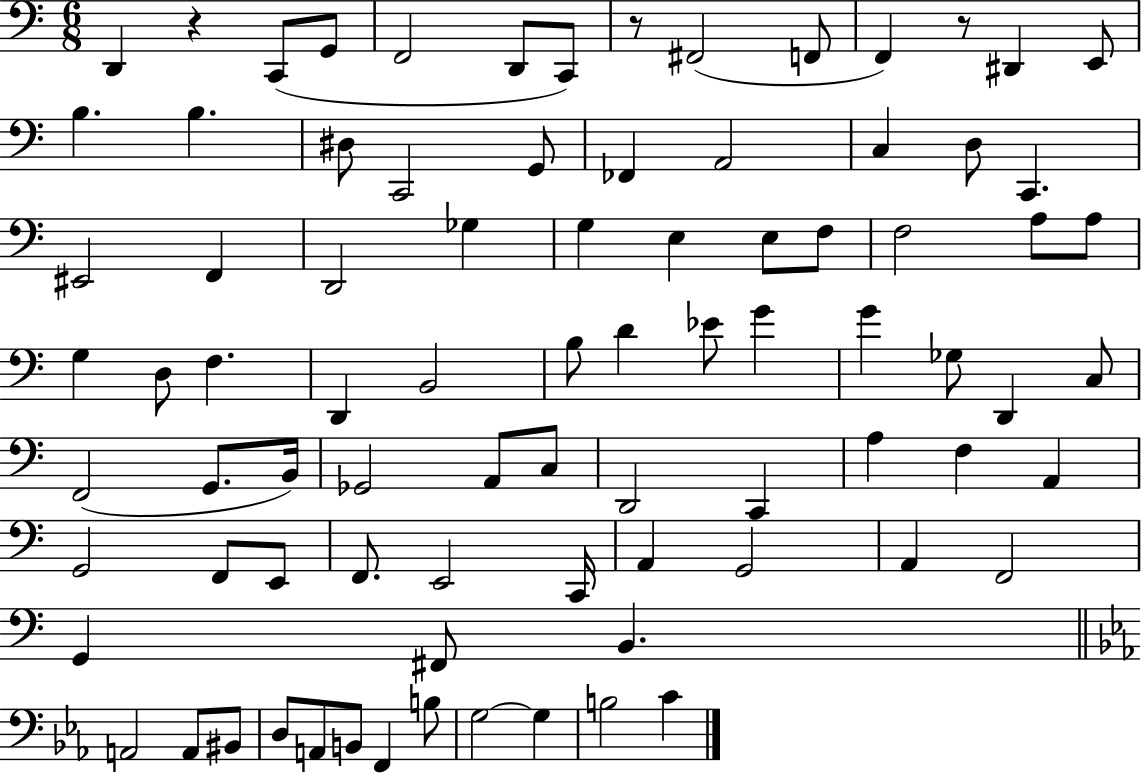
D2/q R/q C2/e G2/e F2/h D2/e C2/e R/e F#2/h F2/e F2/q R/e D#2/q E2/e B3/q. B3/q. D#3/e C2/h G2/e Fb2/q A2/h C3/q D3/e C2/q. E#2/h F2/q D2/h Gb3/q G3/q E3/q E3/e F3/e F3/h A3/e A3/e G3/q D3/e F3/q. D2/q B2/h B3/e D4/q Eb4/e G4/q G4/q Gb3/e D2/q C3/e F2/h G2/e. B2/s Gb2/h A2/e C3/e D2/h C2/q A3/q F3/q A2/q G2/h F2/e E2/e F2/e. E2/h C2/s A2/q G2/h A2/q F2/h G2/q F#2/e B2/q. A2/h A2/e B#2/e D3/e A2/e B2/e F2/q B3/e G3/h G3/q B3/h C4/q